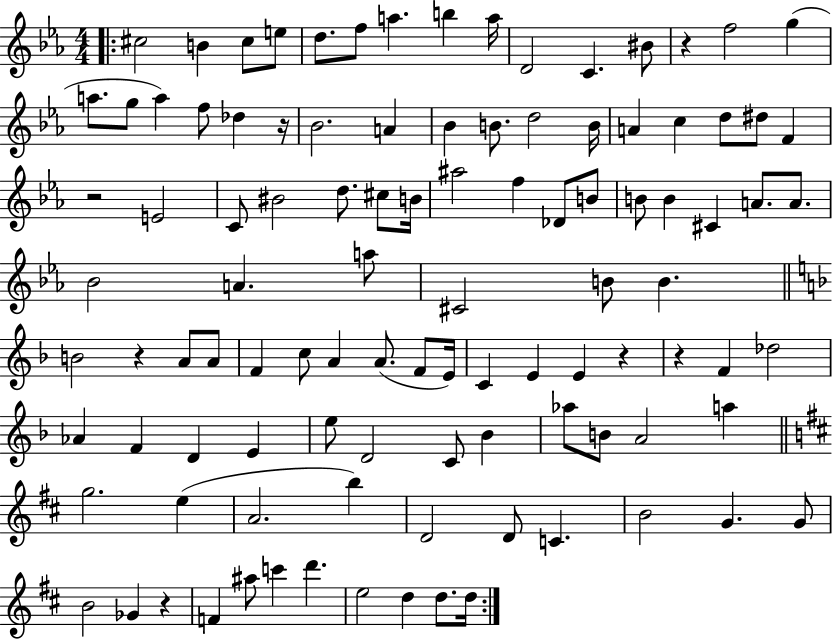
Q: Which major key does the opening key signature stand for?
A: Eb major